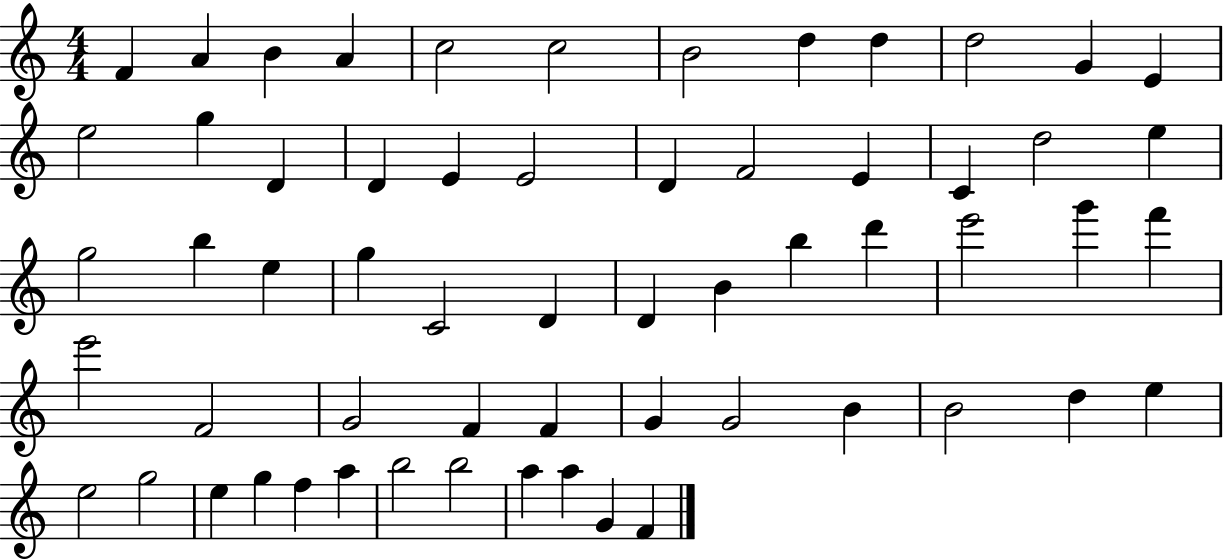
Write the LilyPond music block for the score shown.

{
  \clef treble
  \numericTimeSignature
  \time 4/4
  \key c \major
  f'4 a'4 b'4 a'4 | c''2 c''2 | b'2 d''4 d''4 | d''2 g'4 e'4 | \break e''2 g''4 d'4 | d'4 e'4 e'2 | d'4 f'2 e'4 | c'4 d''2 e''4 | \break g''2 b''4 e''4 | g''4 c'2 d'4 | d'4 b'4 b''4 d'''4 | e'''2 g'''4 f'''4 | \break e'''2 f'2 | g'2 f'4 f'4 | g'4 g'2 b'4 | b'2 d''4 e''4 | \break e''2 g''2 | e''4 g''4 f''4 a''4 | b''2 b''2 | a''4 a''4 g'4 f'4 | \break \bar "|."
}